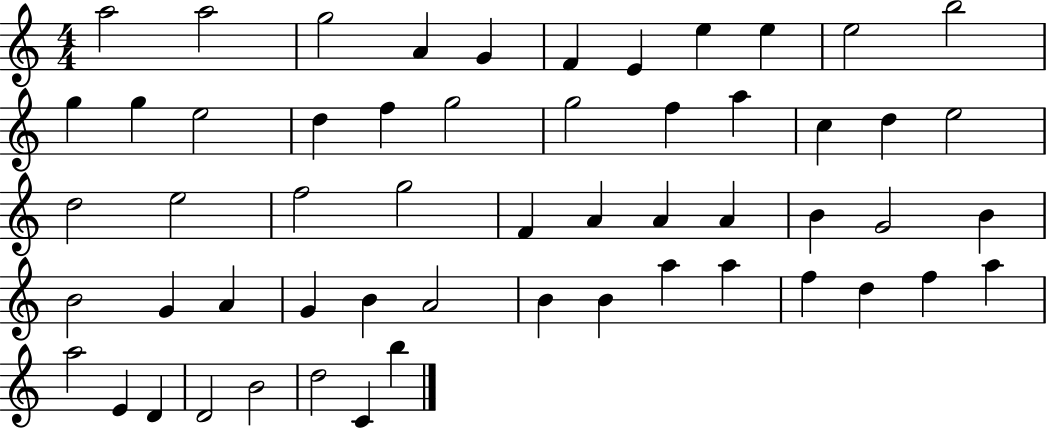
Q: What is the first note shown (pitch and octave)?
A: A5